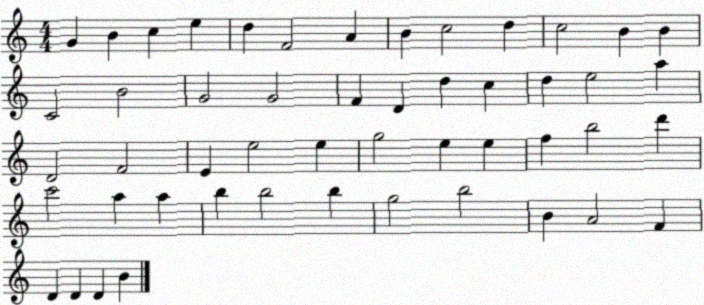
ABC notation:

X:1
T:
M:4/4
L:1/8
K:C
G2 B2 c2 e2 | d2 F4 A2 | B2 c4 d2 | c4 B2 B2 |
C4 B4 | G4 G4 | F2 D2 d2 c2 | d2 e4 a2 |
D4 F4 | E2 e4 e2 | g4 e2 e2 | f2 b4 d'2 |
c'4 a2 a2 | b2 b4 b2 | g4 b4 | B2 A4 F2 |
D2 D2 D2 B2 |]